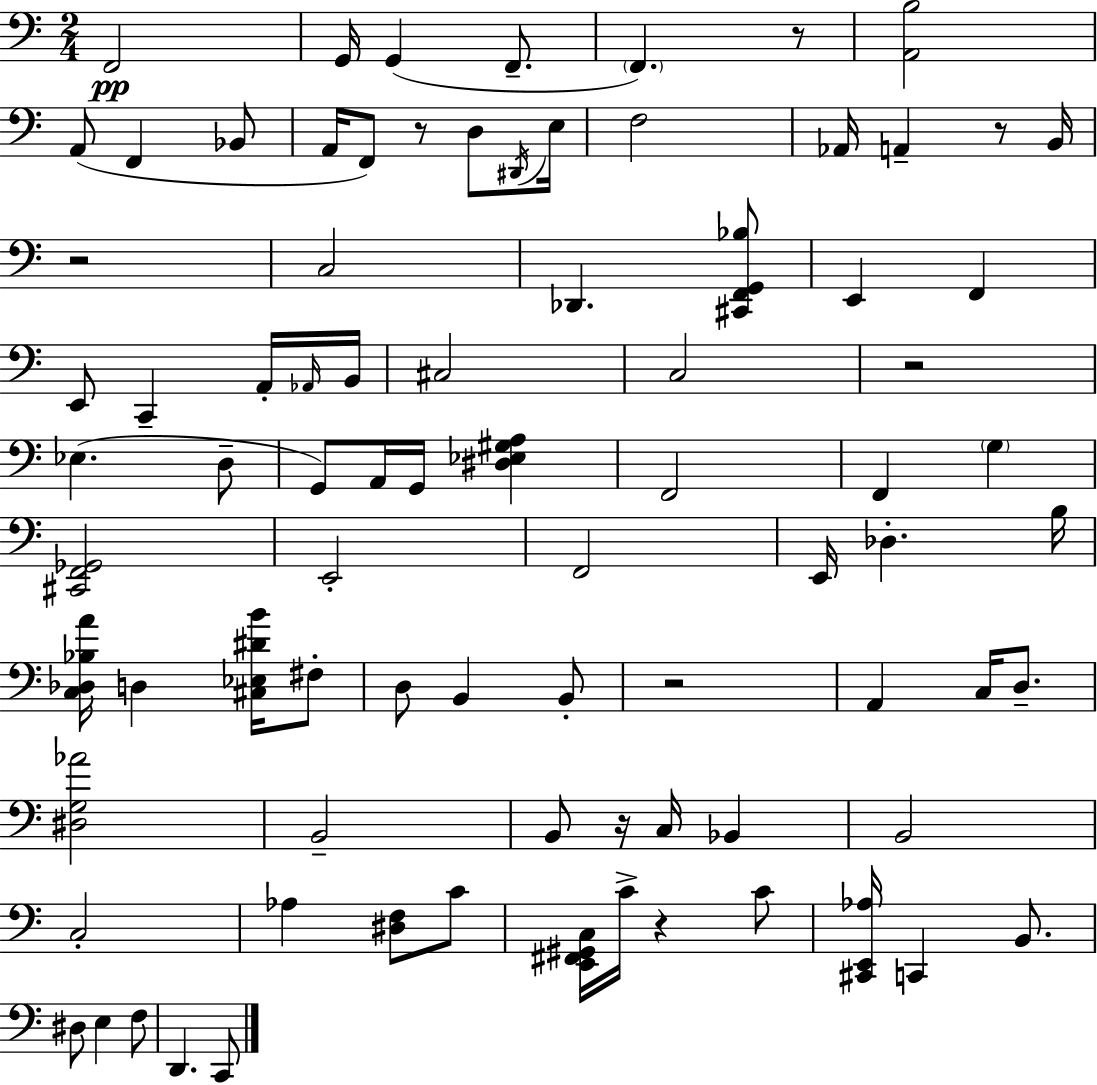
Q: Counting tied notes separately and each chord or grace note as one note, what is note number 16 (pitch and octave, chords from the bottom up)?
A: Ab2